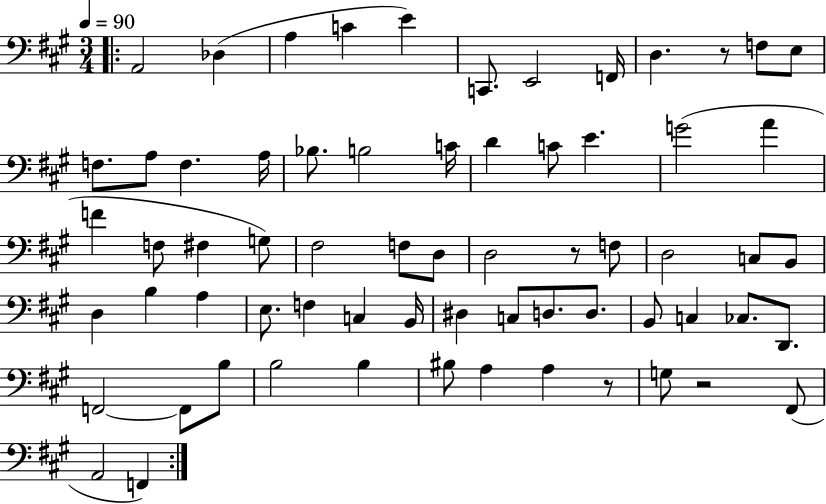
{
  \clef bass
  \numericTimeSignature
  \time 3/4
  \key a \major
  \tempo 4 = 90
  \repeat volta 2 { \bar ".|:" a,2 des4( | a4 c'4 e'4) | c,8. e,2 f,16 | d4. r8 f8 e8 | \break f8. a8 f4. a16 | bes8. b2 c'16 | d'4 c'8 e'4. | g'2( a'4 | \break f'4 f8 fis4 g8) | fis2 f8 d8 | d2 r8 f8 | d2 c8 b,8 | \break d4 b4 a4 | e8. f4 c4 b,16 | dis4 c8 d8. d8. | b,8 c4 ces8. d,8. | \break f,2~ f,8 b8 | b2 b4 | bis8 a4 a4 r8 | g8 r2 fis,8( | \break a,2 f,4) | }
}